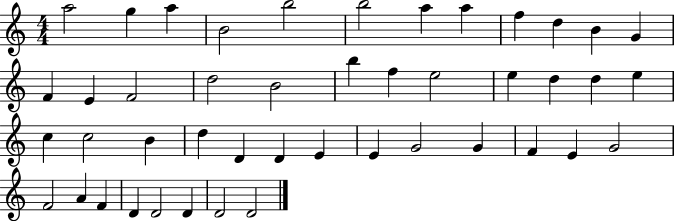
{
  \clef treble
  \numericTimeSignature
  \time 4/4
  \key c \major
  a''2 g''4 a''4 | b'2 b''2 | b''2 a''4 a''4 | f''4 d''4 b'4 g'4 | \break f'4 e'4 f'2 | d''2 b'2 | b''4 f''4 e''2 | e''4 d''4 d''4 e''4 | \break c''4 c''2 b'4 | d''4 d'4 d'4 e'4 | e'4 g'2 g'4 | f'4 e'4 g'2 | \break f'2 a'4 f'4 | d'4 d'2 d'4 | d'2 d'2 | \bar "|."
}